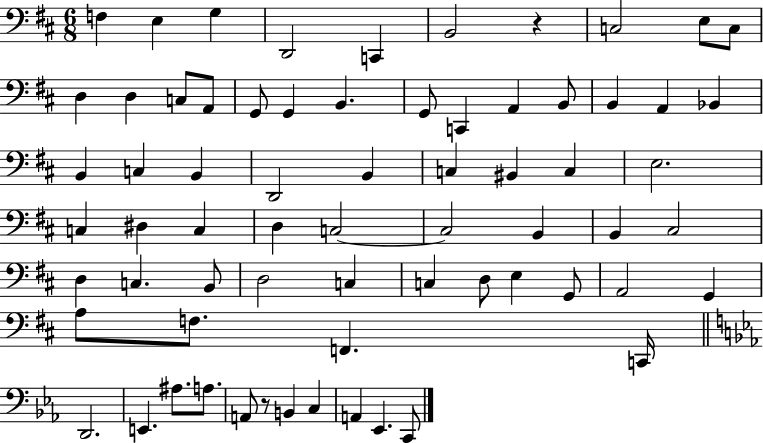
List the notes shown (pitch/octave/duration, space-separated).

F3/q E3/q G3/q D2/h C2/q B2/h R/q C3/h E3/e C3/e D3/q D3/q C3/e A2/e G2/e G2/q B2/q. G2/e C2/q A2/q B2/e B2/q A2/q Bb2/q B2/q C3/q B2/q D2/h B2/q C3/q B#2/q C3/q E3/h. C3/q D#3/q C3/q D3/q C3/h C3/h B2/q B2/q C#3/h D3/q C3/q. B2/e D3/h C3/q C3/q D3/e E3/q G2/e A2/h G2/q A3/e F3/e. F2/q. C2/s D2/h. E2/q. A#3/e. A3/e. A2/e R/e B2/q C3/q A2/q Eb2/q. C2/e